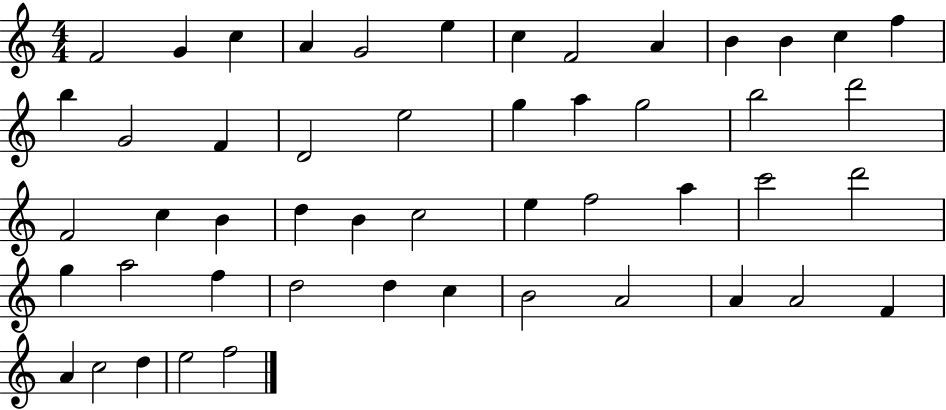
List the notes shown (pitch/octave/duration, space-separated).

F4/h G4/q C5/q A4/q G4/h E5/q C5/q F4/h A4/q B4/q B4/q C5/q F5/q B5/q G4/h F4/q D4/h E5/h G5/q A5/q G5/h B5/h D6/h F4/h C5/q B4/q D5/q B4/q C5/h E5/q F5/h A5/q C6/h D6/h G5/q A5/h F5/q D5/h D5/q C5/q B4/h A4/h A4/q A4/h F4/q A4/q C5/h D5/q E5/h F5/h